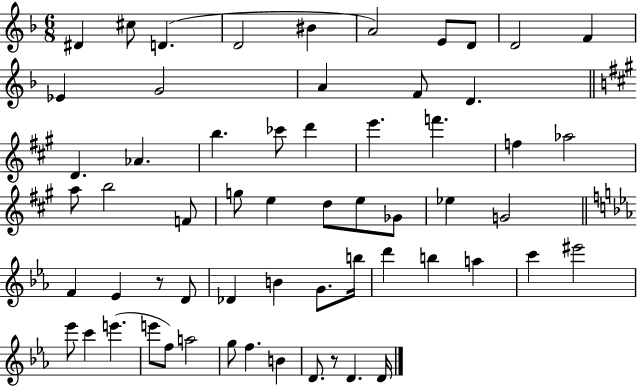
D#4/q C#5/e D4/q. D4/h B#4/q A4/h E4/e D4/e D4/h F4/q Eb4/q G4/h A4/q F4/e D4/q. D4/q. Ab4/q. B5/q. Cb6/e D6/q E6/q. F6/q. F5/q Ab5/h A5/e B5/h F4/e G5/e E5/q D5/e E5/e Gb4/e Eb5/q G4/h F4/q Eb4/q R/e D4/e Db4/q B4/q G4/e. B5/s D6/q B5/q A5/q C6/q E#6/h Eb6/e C6/q E6/q. E6/e F5/e A5/h G5/e F5/q. B4/q D4/e. R/e D4/q. D4/s